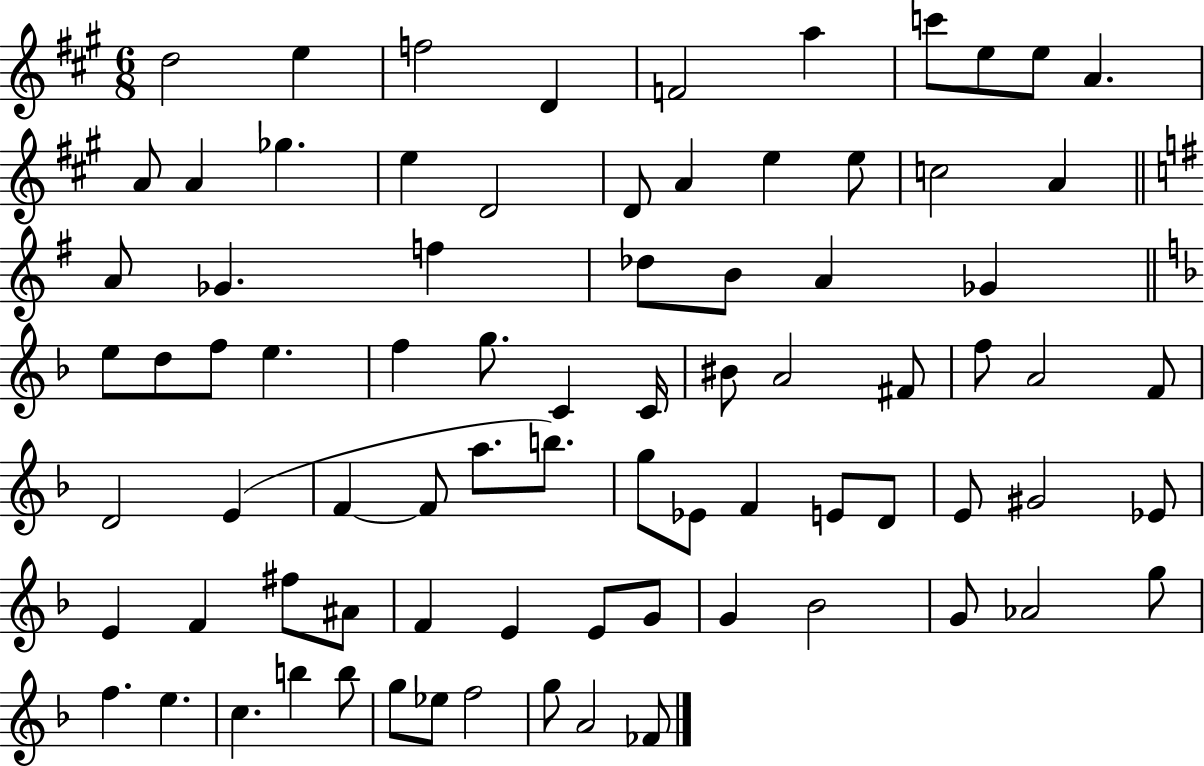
{
  \clef treble
  \numericTimeSignature
  \time 6/8
  \key a \major
  d''2 e''4 | f''2 d'4 | f'2 a''4 | c'''8 e''8 e''8 a'4. | \break a'8 a'4 ges''4. | e''4 d'2 | d'8 a'4 e''4 e''8 | c''2 a'4 | \break \bar "||" \break \key e \minor a'8 ges'4. f''4 | des''8 b'8 a'4 ges'4 | \bar "||" \break \key d \minor e''8 d''8 f''8 e''4. | f''4 g''8. c'4 c'16 | bis'8 a'2 fis'8 | f''8 a'2 f'8 | \break d'2 e'4( | f'4~ f'8 a''8. b''8.) | g''8 ees'8 f'4 e'8 d'8 | e'8 gis'2 ees'8 | \break e'4 f'4 fis''8 ais'8 | f'4 e'4 e'8 g'8 | g'4 bes'2 | g'8 aes'2 g''8 | \break f''4. e''4. | c''4. b''4 b''8 | g''8 ees''8 f''2 | g''8 a'2 fes'8 | \break \bar "|."
}